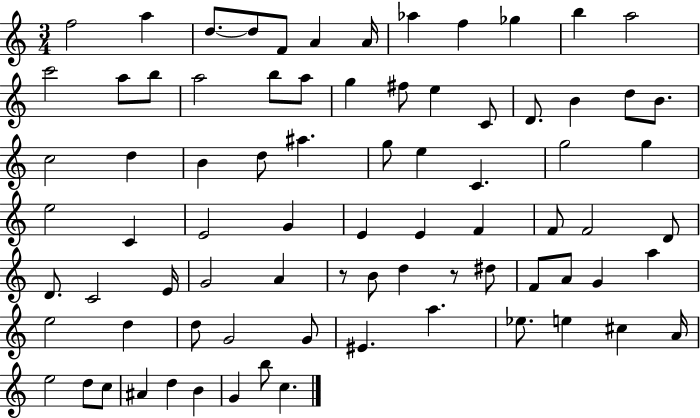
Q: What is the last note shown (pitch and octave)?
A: C5